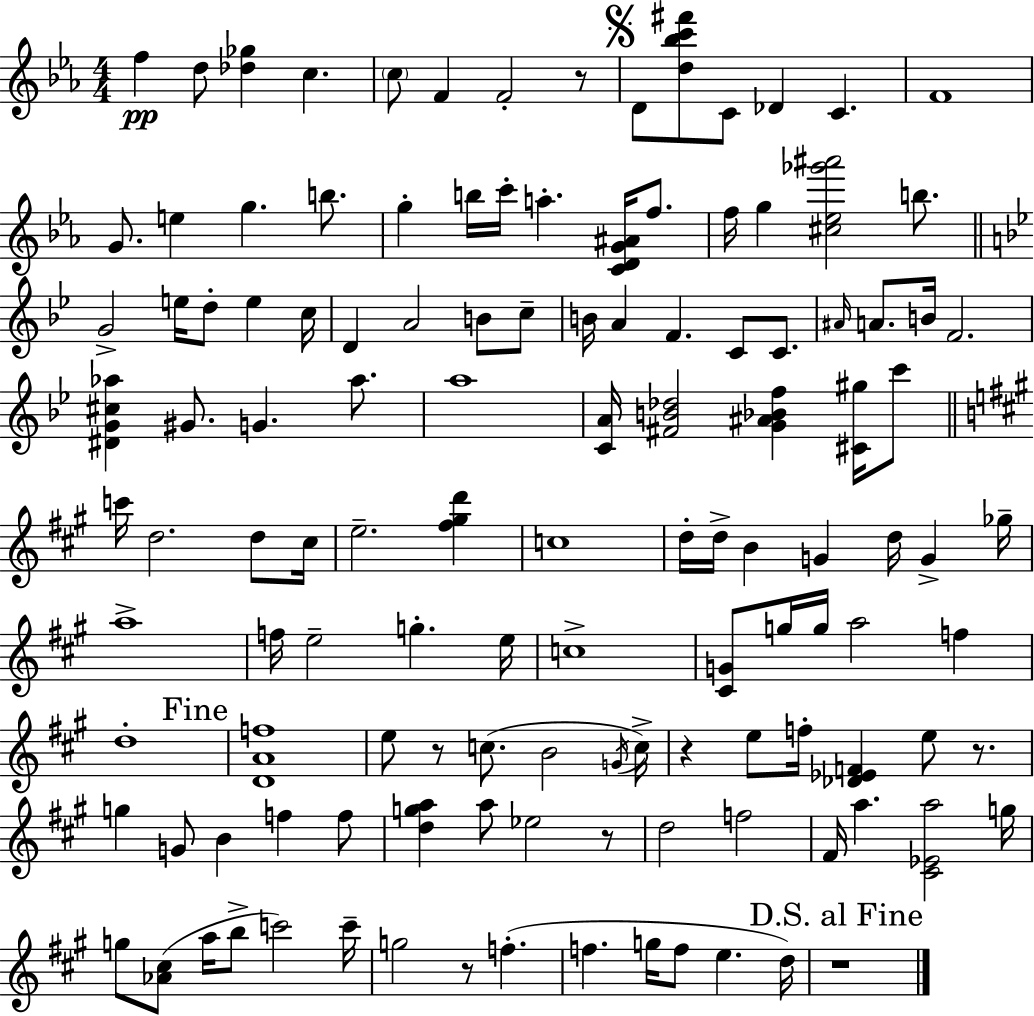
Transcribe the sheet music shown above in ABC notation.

X:1
T:
M:4/4
L:1/8
K:Cm
!pp!f2 d [_d_g]2 c3 | c F2 .F4 z !segno!| D [dbc'^f'] C _D2 C3 | F8 |
G3/2 =e2 g3 =b3/2 | .g2 =b/2 .c'/2 .=a3 [CDG^A]/2 f3/2 | f/2 g2 [^ce_g'^a']4 =b3/2 ||
K:Gm
!accent!G4 =e/2 .d =e2 c/2 | D2 A4 =B !tenuto!c | =B/2 A2 F3 C C3/2 | {^A/2} =A3/2 =B/2 F6 |
[^DG^c_a]2 ^G3/2 =G3 _a3/2 | a8 | [CA]/2 [^F=B_d]4 [G^A_B=f]2 [^C^g]/2 =c' ||
K:A
=c'/2 d6 d ^c/2 | !tenuto!e6 [fgd']2 | =c8 | .d/2 !accent!d/2 B2 =G2 d/2 !accent!=G2 !tenuto!_g/2 |
!accent!a8 | =f/2 !tenuto!e4 .=g3 e/2 | !accent!=c8 | [C=G] =g/2 =g/2 a4 =f2 |
.d8 "^Fine"| [DA=f]8 | e z (=c3/2 B4 {/=G/2} !accent!=c/2) | z2 e .=f/2 [_D_E=F]2 =e z3/2 |
=g2 =G B2 =f2 =f | [d=ga]2 a _e4 z | d4 =f4 | F/2 a3 [C_Ea]4 =g/2 |
=g ([_Ac] =a/2 !accent!b =c'4) !tenuto!=c'/2 | =g4 z (.=f3 | =f3 =g/2 =f e3 d/2) | z8 "^D.S. al Fine"|]